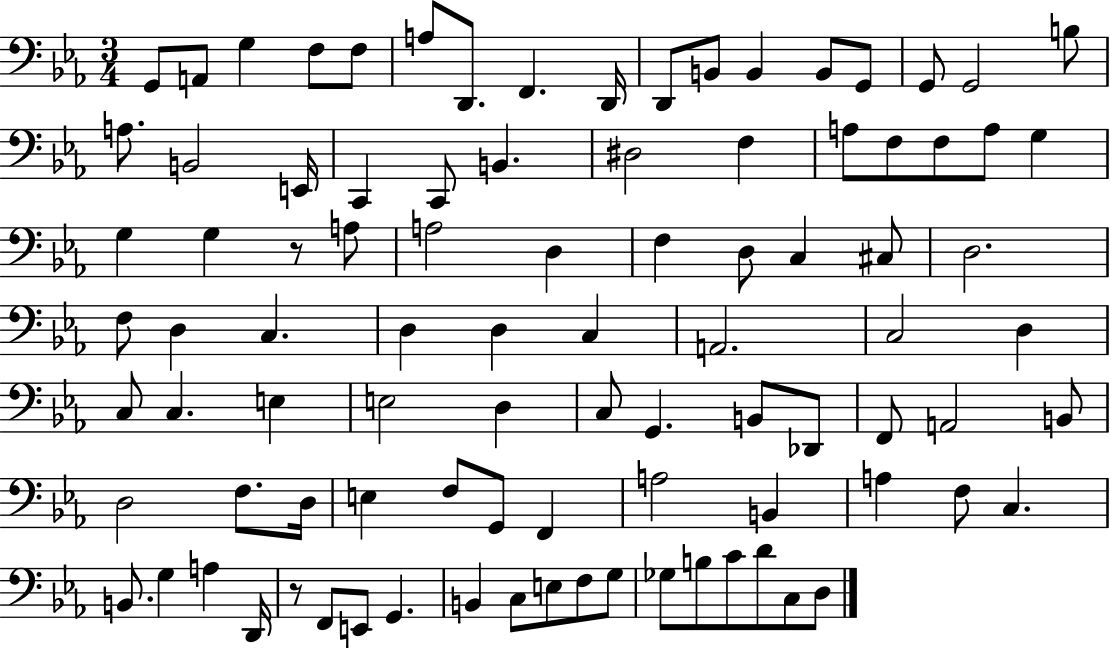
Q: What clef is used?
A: bass